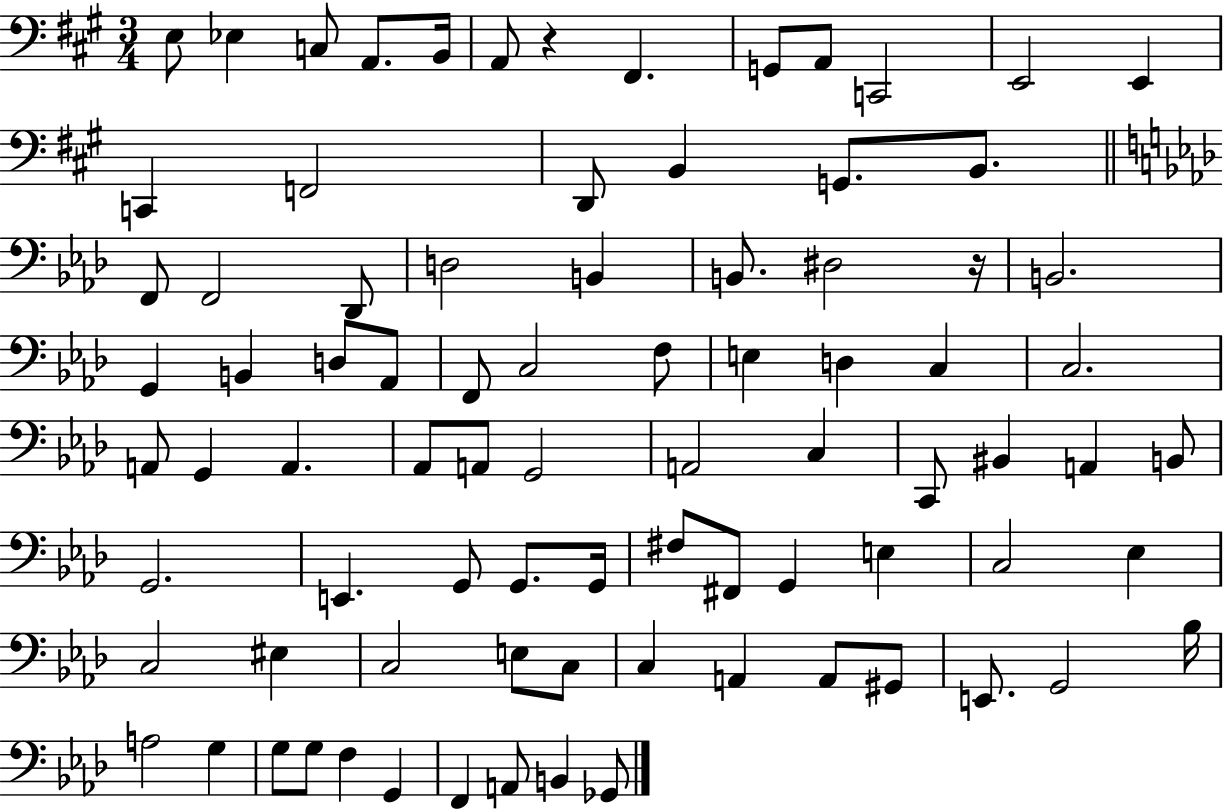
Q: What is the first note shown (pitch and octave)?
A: E3